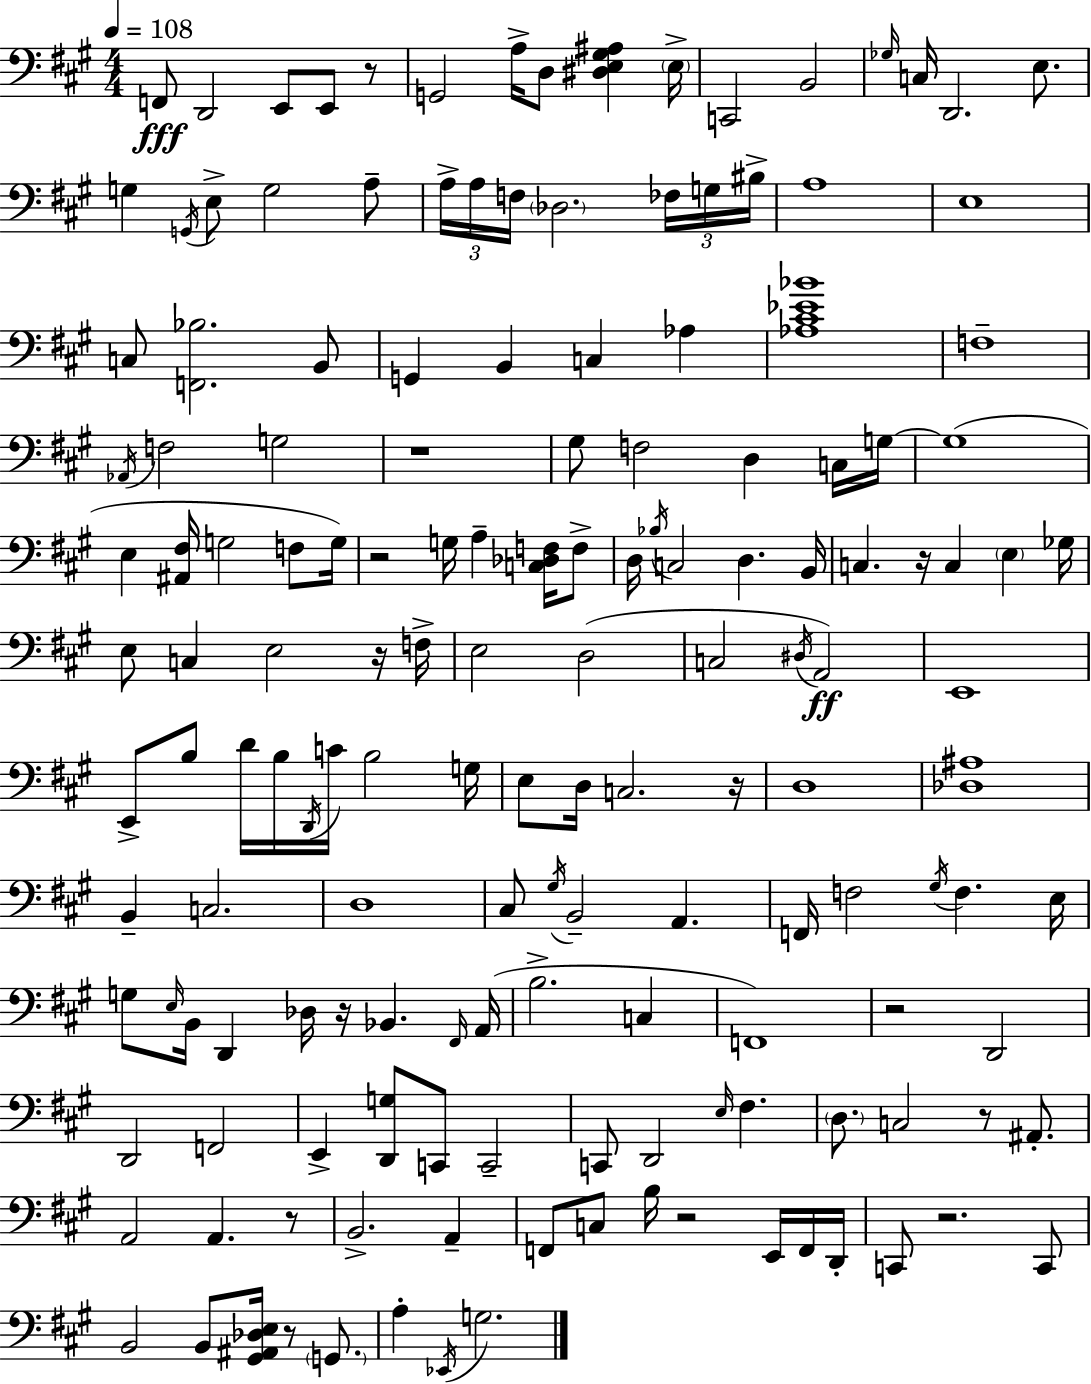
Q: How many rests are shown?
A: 13